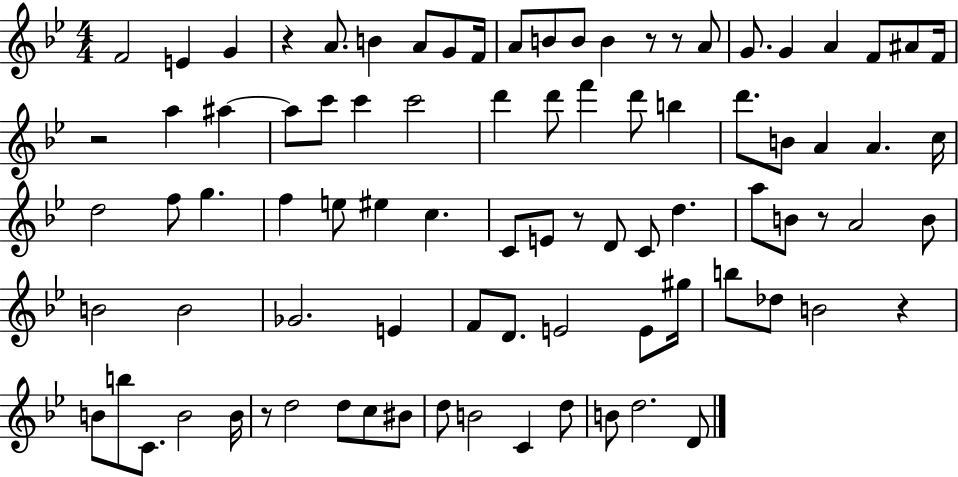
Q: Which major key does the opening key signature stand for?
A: Bb major